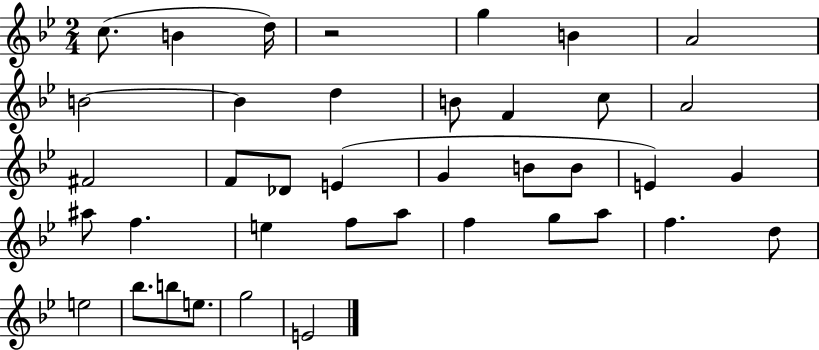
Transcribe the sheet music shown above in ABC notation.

X:1
T:
M:2/4
L:1/8
K:Bb
(c3/2 =B2 d/2) | z4 | g2 =B2 | A4 |
=B4- | =B2 d2 | =B F2 c | A4 |
^F4 | F _D (=E2 | G2 =B =B | =E2) G2 |
^a f3 | =e2 f a | f2 g a | f3 d |
=e4 | b3/2 =b =e3/2 | g4 | =E4 |]